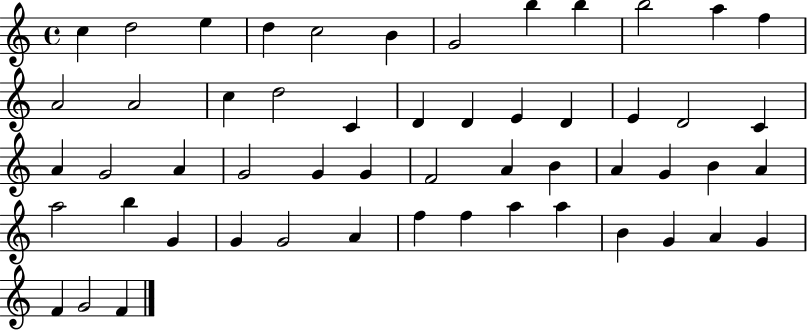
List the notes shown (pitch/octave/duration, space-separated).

C5/q D5/h E5/q D5/q C5/h B4/q G4/h B5/q B5/q B5/h A5/q F5/q A4/h A4/h C5/q D5/h C4/q D4/q D4/q E4/q D4/q E4/q D4/h C4/q A4/q G4/h A4/q G4/h G4/q G4/q F4/h A4/q B4/q A4/q G4/q B4/q A4/q A5/h B5/q G4/q G4/q G4/h A4/q F5/q F5/q A5/q A5/q B4/q G4/q A4/q G4/q F4/q G4/h F4/q